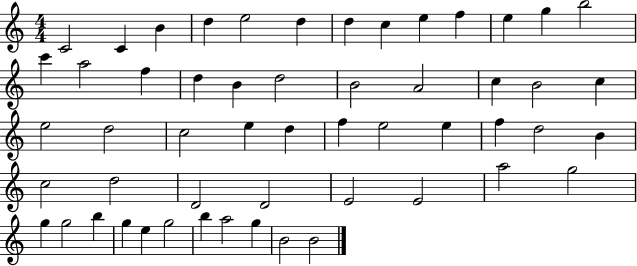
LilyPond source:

{
  \clef treble
  \numericTimeSignature
  \time 4/4
  \key c \major
  c'2 c'4 b'4 | d''4 e''2 d''4 | d''4 c''4 e''4 f''4 | e''4 g''4 b''2 | \break c'''4 a''2 f''4 | d''4 b'4 d''2 | b'2 a'2 | c''4 b'2 c''4 | \break e''2 d''2 | c''2 e''4 d''4 | f''4 e''2 e''4 | f''4 d''2 b'4 | \break c''2 d''2 | d'2 d'2 | e'2 e'2 | a''2 g''2 | \break g''4 g''2 b''4 | g''4 e''4 g''2 | b''4 a''2 g''4 | b'2 b'2 | \break \bar "|."
}